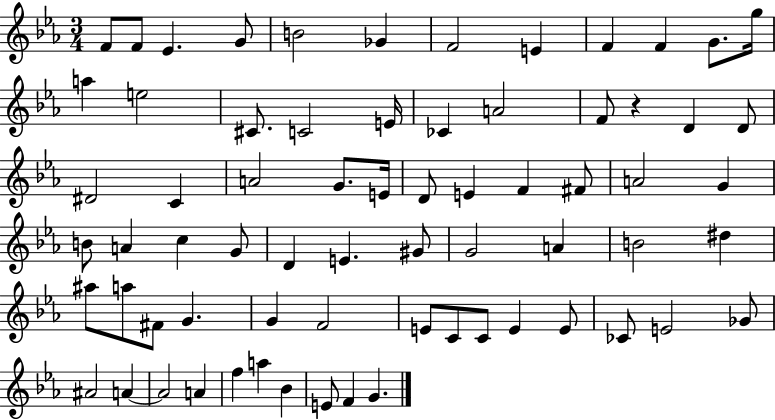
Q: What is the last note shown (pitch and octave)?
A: G4